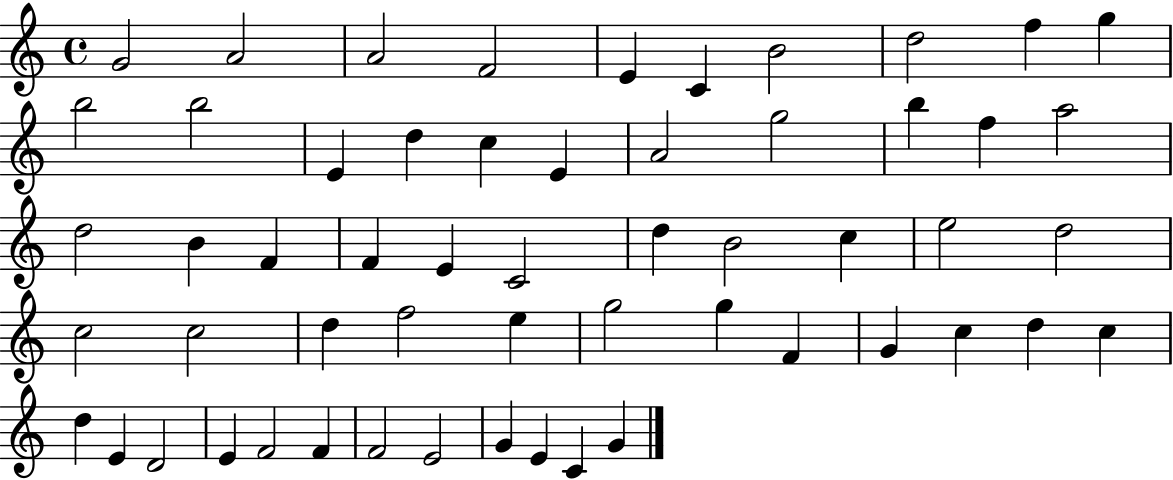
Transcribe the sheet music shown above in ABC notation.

X:1
T:
M:C
L:1/8
K:C
G4 A4 | A4 F4 | E2 C2 B4 | d4 f2 g2 |
b4 b4 | E2 d2 c2 E2 | A4 g4 | b2 f2 a4 |
d4 B2 F2 | F2 E2 C4 | d2 B4 c2 | e4 d4 |
c4 c4 | d2 f4 e2 | g4 g2 F2 | G2 c2 d2 c2 |
d2 E2 D4 | E2 F4 F2 | F4 E4 | G2 E2 C2 G2 |]